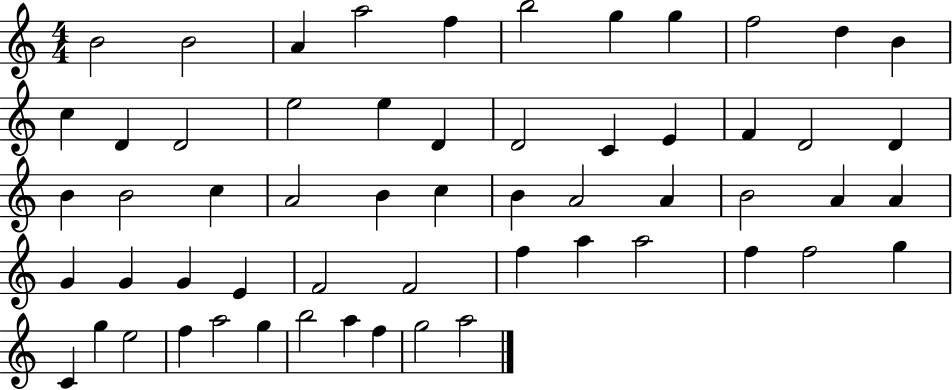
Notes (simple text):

B4/h B4/h A4/q A5/h F5/q B5/h G5/q G5/q F5/h D5/q B4/q C5/q D4/q D4/h E5/h E5/q D4/q D4/h C4/q E4/q F4/q D4/h D4/q B4/q B4/h C5/q A4/h B4/q C5/q B4/q A4/h A4/q B4/h A4/q A4/q G4/q G4/q G4/q E4/q F4/h F4/h F5/q A5/q A5/h F5/q F5/h G5/q C4/q G5/q E5/h F5/q A5/h G5/q B5/h A5/q F5/q G5/h A5/h